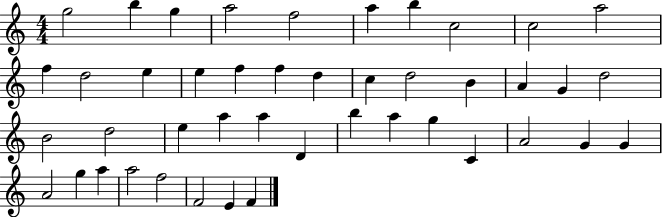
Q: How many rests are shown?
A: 0